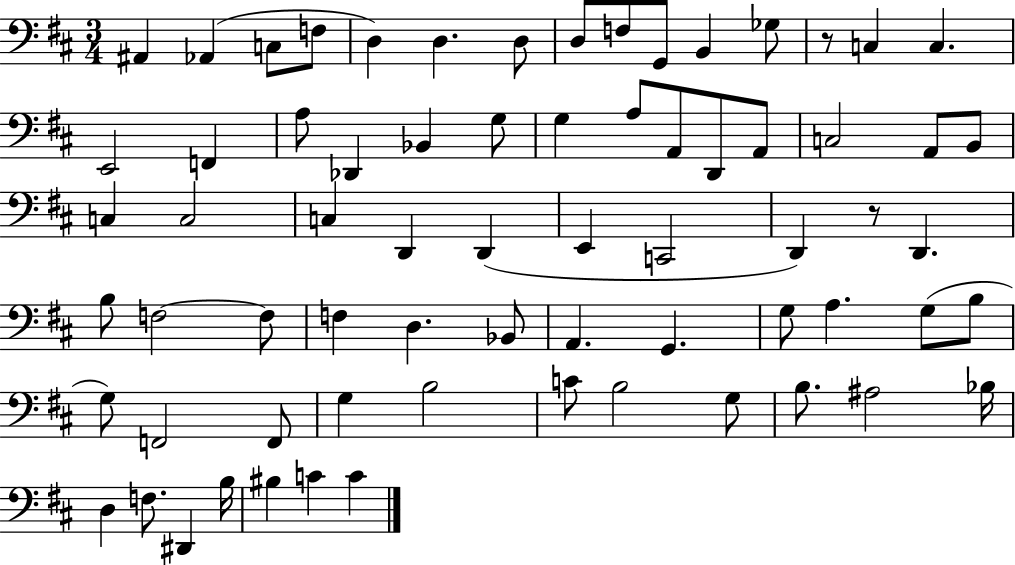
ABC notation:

X:1
T:
M:3/4
L:1/8
K:D clef=bass
^A,,2 (_A,,2 =C, =F, | D,2) D,3 D, | D, =F, G,, B,,2 _G, | z =C,2 =C,3 |
E,,4 =F,,2 | A, _D,,2 _B,,2 G, | G,2 A, A,, D,, A,, | =C,4 A,, B,, |
=C,2 =C,4 | =C,2 D,,2 (D,,2 | E,,2 =C,,4 | D,,2) z D,,3 |
B, =F,4- =F, | =F,2 D,3 _B,, | A,,3 G,,3 | G, A,3 (G, B, |
G,) =F,,4 =F,, | G,2 B,4 | =C B,4 G, | B,3/2 ^A,4 _B,/2 |
D,2 =F,3/2 ^D,,2 B,/2 | ^B,2 =C2 =C2 |]